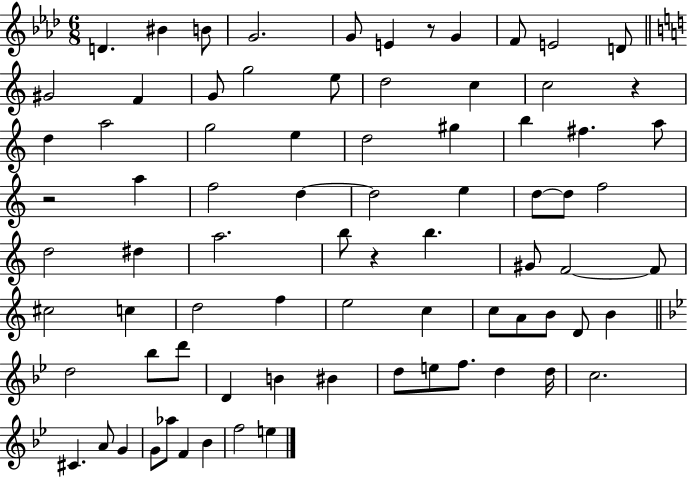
X:1
T:
M:6/8
L:1/8
K:Ab
=D3 ^B2 =B | G6 | G =E2 z G2 | F =E4 =D ||
K:C
^G4 F2 | G g4 e | d4 c2 | c4 z2 |
d2 a4 | g4 e2 | d4 ^g2 | b2 ^f3 a |
z4 a2 | f4 d2- | d4 e2 | d- d f4 |
d4 ^d2 | a6 | b z2 b3 | ^G F4- F |
^c4 =c2 | d4 f2 | e4 c2 | c A B D B2 ||
K:Bb
d4 b d' | D2 =B2 ^B2 | d =e f3/2 d2 d/2 | c6 |
^C3 A G2 | G _a F2 B2 | f4 =e2 |]